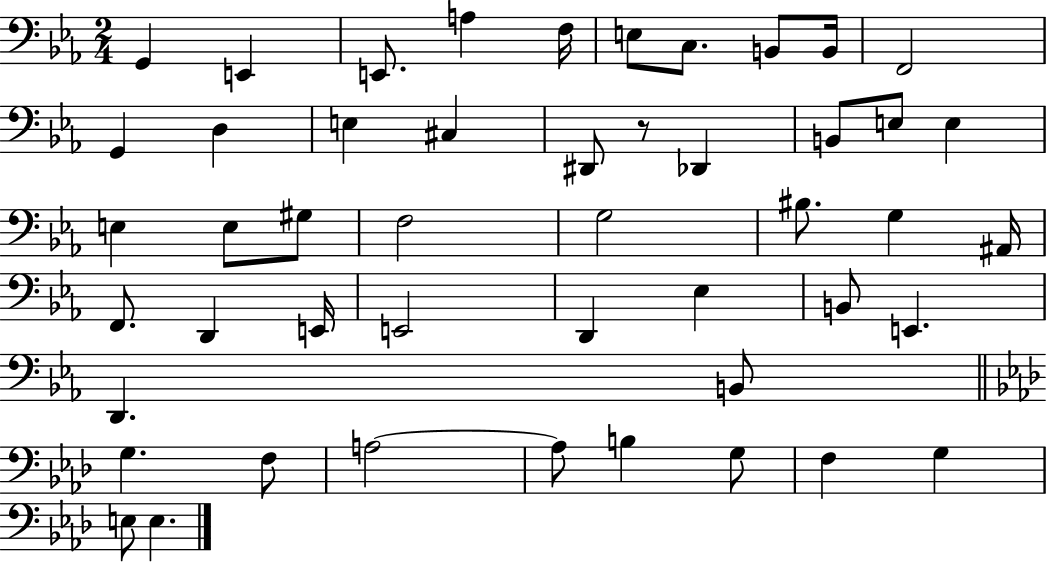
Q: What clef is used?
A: bass